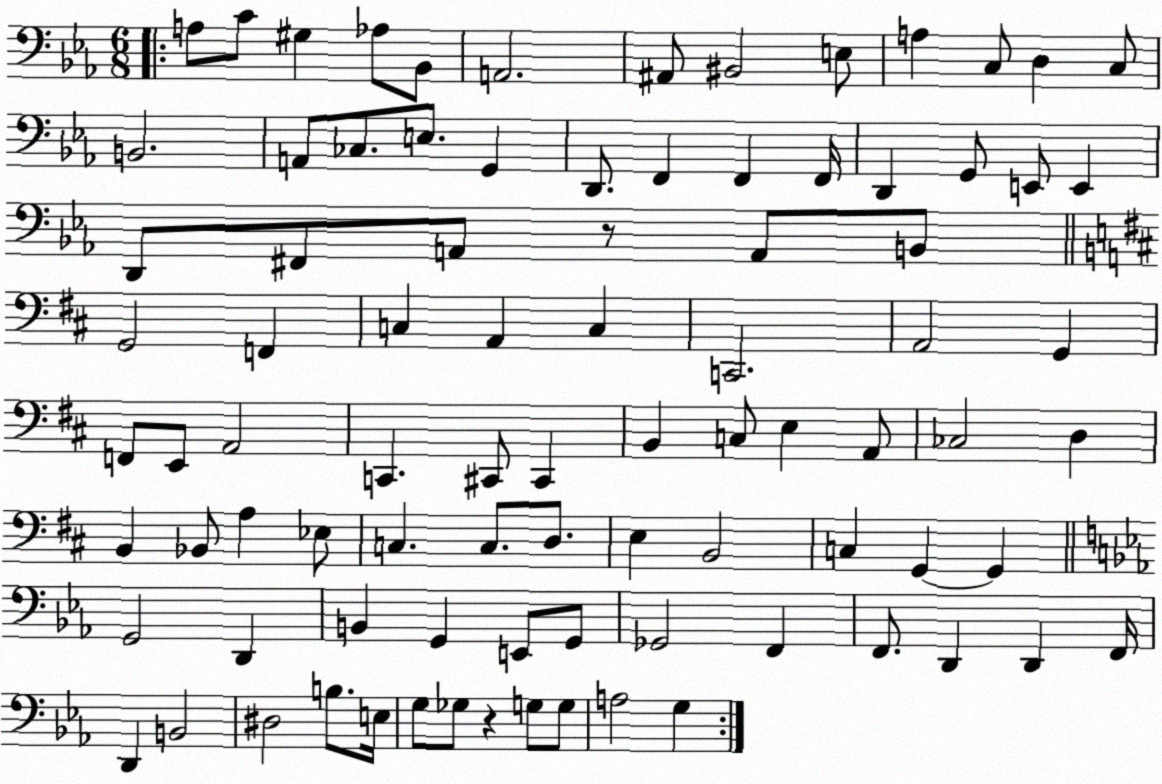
X:1
T:
M:6/8
L:1/8
K:Eb clef=bass
|: =A, C ^G,2 _A, B,, | =A,,6 | ^A,, ^B,,4 =E, | =A,2 C, D,2 C, |
=B,,6 | =A,, _C,3/2 =E,3/2 G,,2 | D,,3/2 F,,2 F,,2 F,,/2 | D,,2 G,, =E,, =E,,2 |
D,, ^F,, =A,, z =A,, =B,, ||
K:D clef=bass
G,,4 =F,,2 | =C,2 A,,2 =C,2 | =C,,6 | A,,4 G,,2 |
=F,, E,, A,,4 | =C,,3 ^C,, ^C,,2 | B,,2 =C, E,2 A,, | _C,4 D,2 |
B,,2 _B,, A,2 _E, | =C,3 =C,3/2 D,3/2 | E,2 B,,4 | =C,2 G,,2- G,,2 ||
K:Eb clef=bass
G,,4 D,,2 | =B,,2 G,,2 =E,, G,, | _G,,4 F,,2 | F,,3/2 D,,2 D,,2 F,,/2 |
D,,2 =B,,4 | ^D,4 =B,3/2 =E,/2 | G, _G, z2 =G, =G, | =A,4 G,2 :|